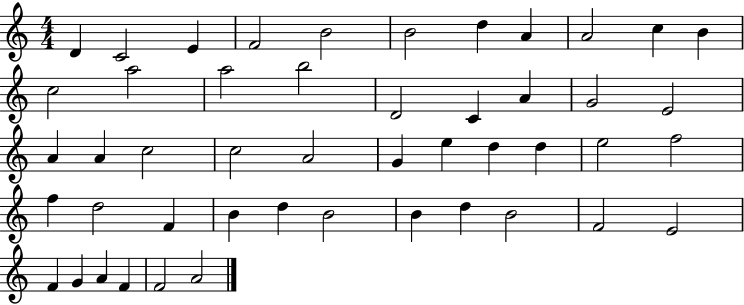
X:1
T:
M:4/4
L:1/8
K:C
D2 C4 E2 | F4 B4 | B4 d2 A2 | A4 c2 B2 |
c4 a4 | a4 b4 | D4 C2 A2 | G4 E4 |
A2 A2 c4 | c4 A4 | G2 e2 d2 d2 | e4 f4 |
f2 d4 F2 | B2 d2 B4 | B2 d2 B4 | F4 E4 |
F2 G2 A2 F2 | F4 A4 |]